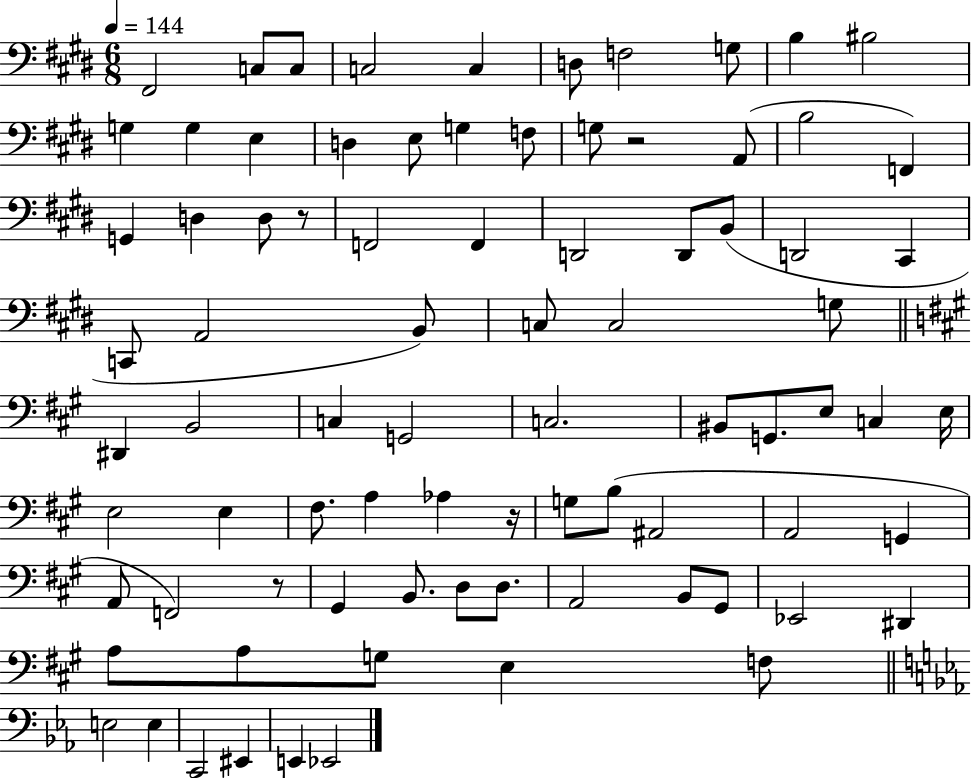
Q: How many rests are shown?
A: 4